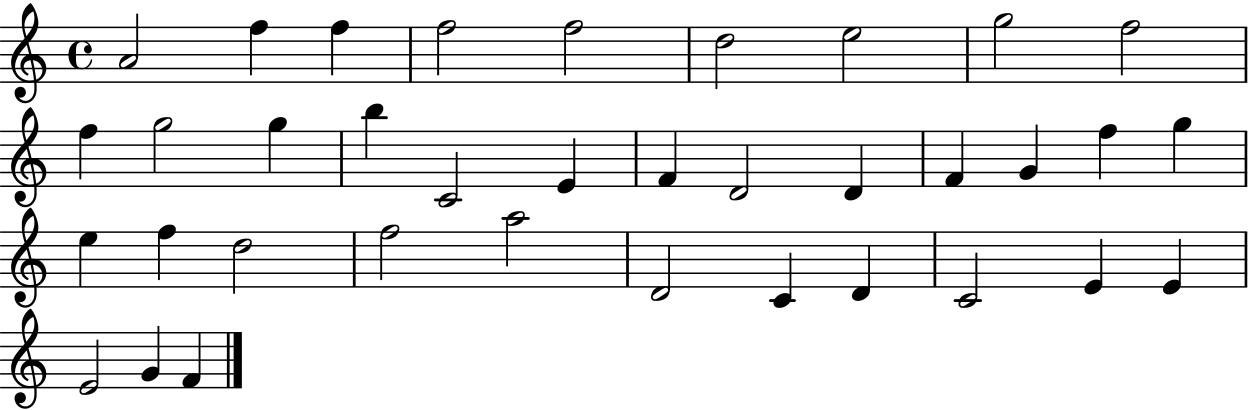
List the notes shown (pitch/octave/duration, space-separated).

A4/h F5/q F5/q F5/h F5/h D5/h E5/h G5/h F5/h F5/q G5/h G5/q B5/q C4/h E4/q F4/q D4/h D4/q F4/q G4/q F5/q G5/q E5/q F5/q D5/h F5/h A5/h D4/h C4/q D4/q C4/h E4/q E4/q E4/h G4/q F4/q